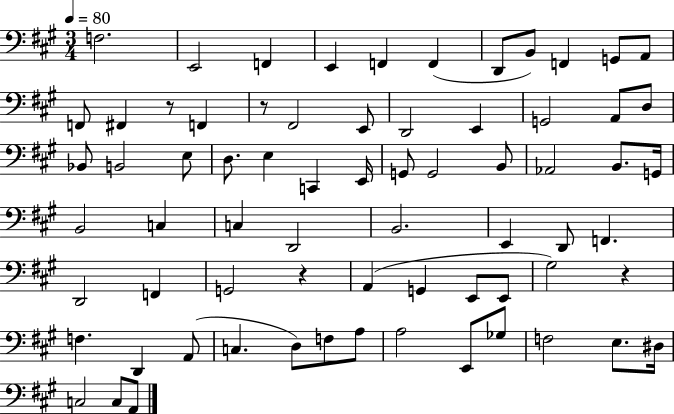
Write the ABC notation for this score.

X:1
T:
M:3/4
L:1/8
Q:1/4=80
K:A clef=bass
=F,6 | E,,4 =F,,2 | E,,2 =F,,2 (=F,,2 | D,, B,,) =F,,2 =G,, A,, |
=F,, ^F,,2 z =F,,2 | z F,,4 E,, | D,,4 E,,2 | =G,,4 A,, D, |
_B,, =B,,4 E, | D,3/2 E,2 =C,,2 E,,/2 | =G,, =G,,4 B,, | _A,,4 B,,3/2 =G,,/2 |
B,,4 =C,2 | =C,2 D,,4 | B,,6 | E,,2 D,, =F,,3 |
D,,4 =F,,2 | =G,,4 z2 | (A,,2 =G,,2 E,, E,, | G,4) z2 |
=F,3 D,,2 (A,, | =C,3 D,) =F, A, | A,4 E,, _G, | =F,4 E,3/2 ^D,/2 |
=C,4 =C, A,, |]